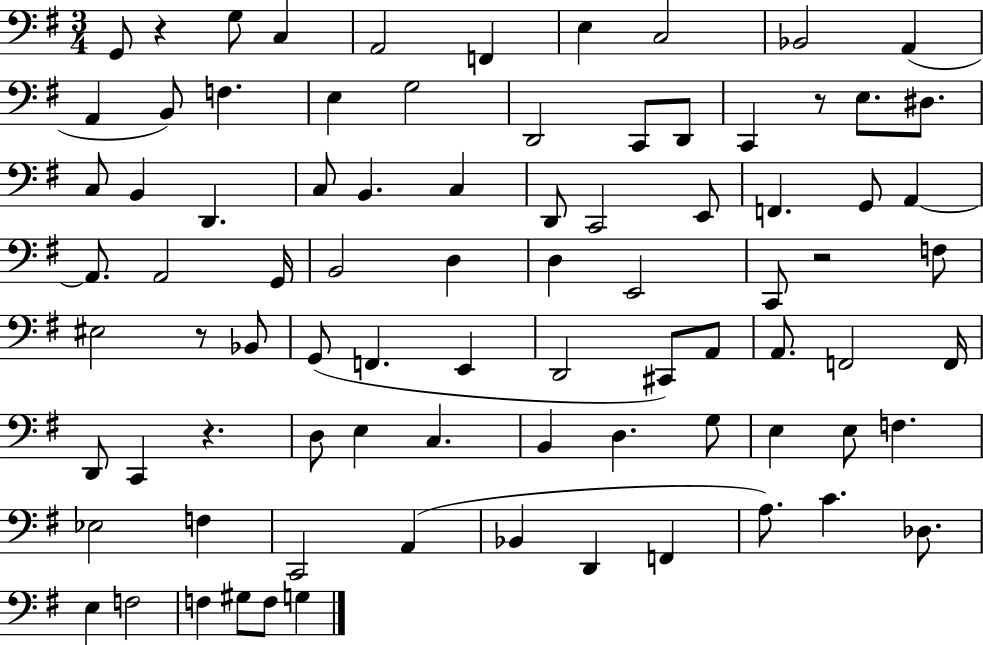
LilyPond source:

{
  \clef bass
  \numericTimeSignature
  \time 3/4
  \key g \major
  g,8 r4 g8 c4 | a,2 f,4 | e4 c2 | bes,2 a,4( | \break a,4 b,8) f4. | e4 g2 | d,2 c,8 d,8 | c,4 r8 e8. dis8. | \break c8 b,4 d,4. | c8 b,4. c4 | d,8 c,2 e,8 | f,4. g,8 a,4~ | \break a,8. a,2 g,16 | b,2 d4 | d4 e,2 | c,8 r2 f8 | \break eis2 r8 bes,8 | g,8( f,4. e,4 | d,2 cis,8) a,8 | a,8. f,2 f,16 | \break d,8 c,4 r4. | d8 e4 c4. | b,4 d4. g8 | e4 e8 f4. | \break ees2 f4 | c,2 a,4( | bes,4 d,4 f,4 | a8.) c'4. des8. | \break e4 f2 | f4 gis8 f8 g4 | \bar "|."
}